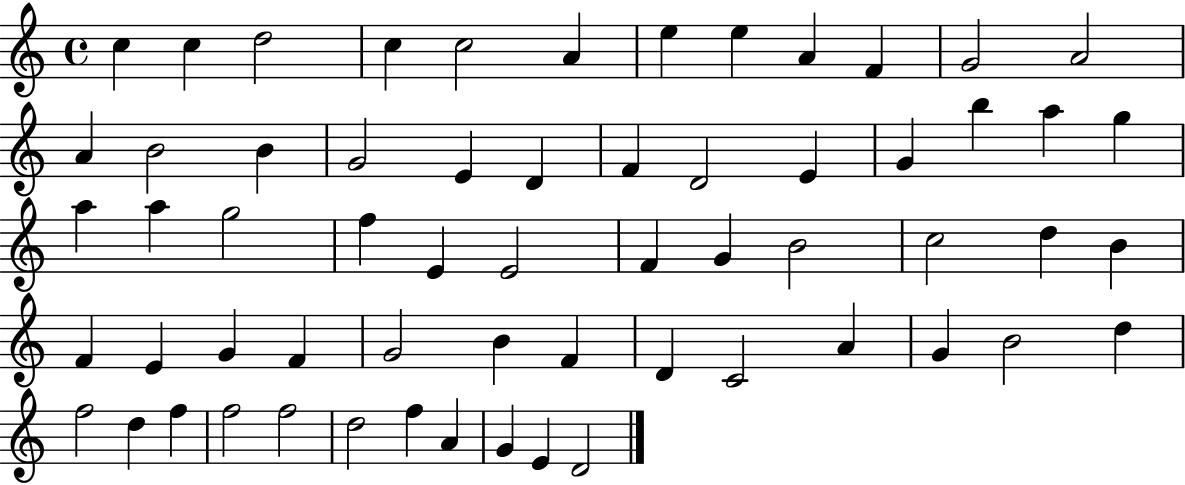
C5/q C5/q D5/h C5/q C5/h A4/q E5/q E5/q A4/q F4/q G4/h A4/h A4/q B4/h B4/q G4/h E4/q D4/q F4/q D4/h E4/q G4/q B5/q A5/q G5/q A5/q A5/q G5/h F5/q E4/q E4/h F4/q G4/q B4/h C5/h D5/q B4/q F4/q E4/q G4/q F4/q G4/h B4/q F4/q D4/q C4/h A4/q G4/q B4/h D5/q F5/h D5/q F5/q F5/h F5/h D5/h F5/q A4/q G4/q E4/q D4/h